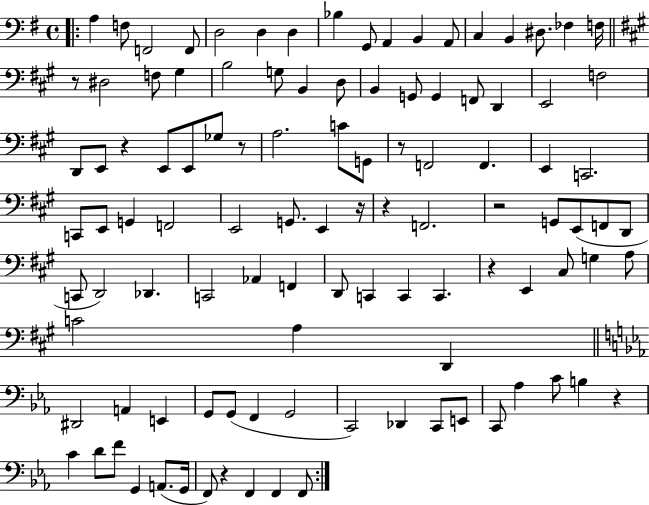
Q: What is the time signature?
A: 4/4